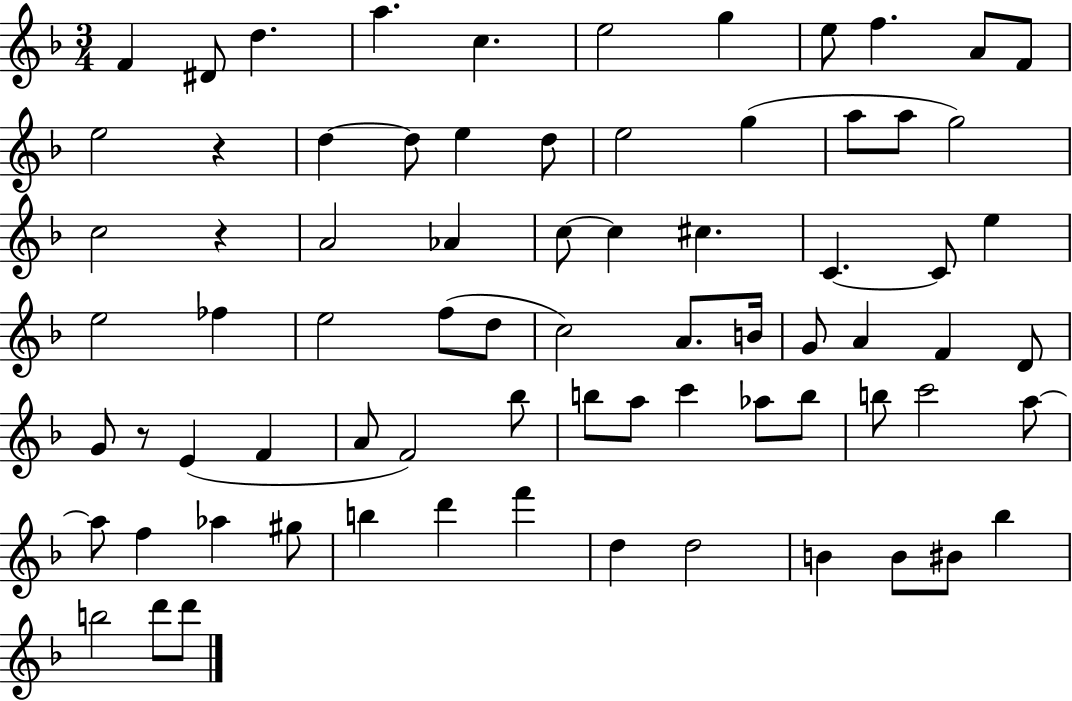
F4/q D#4/e D5/q. A5/q. C5/q. E5/h G5/q E5/e F5/q. A4/e F4/e E5/h R/q D5/q D5/e E5/q D5/e E5/h G5/q A5/e A5/e G5/h C5/h R/q A4/h Ab4/q C5/e C5/q C#5/q. C4/q. C4/e E5/q E5/h Fb5/q E5/h F5/e D5/e C5/h A4/e. B4/s G4/e A4/q F4/q D4/e G4/e R/e E4/q F4/q A4/e F4/h Bb5/e B5/e A5/e C6/q Ab5/e B5/e B5/e C6/h A5/e A5/e F5/q Ab5/q G#5/e B5/q D6/q F6/q D5/q D5/h B4/q B4/e B#4/e Bb5/q B5/h D6/e D6/e